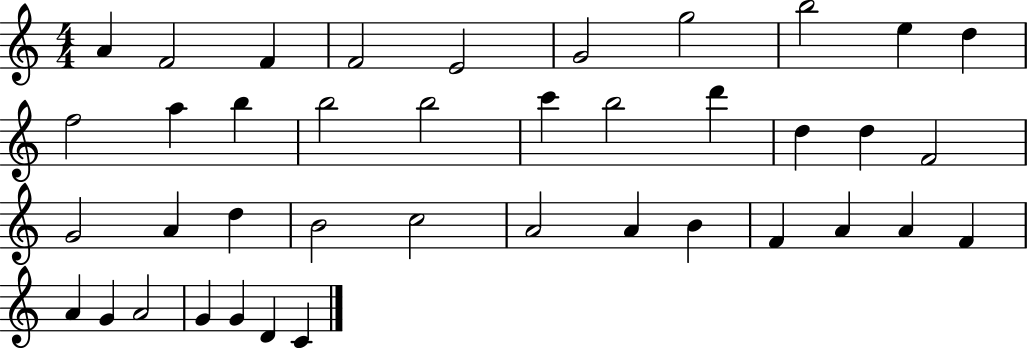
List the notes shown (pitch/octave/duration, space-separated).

A4/q F4/h F4/q F4/h E4/h G4/h G5/h B5/h E5/q D5/q F5/h A5/q B5/q B5/h B5/h C6/q B5/h D6/q D5/q D5/q F4/h G4/h A4/q D5/q B4/h C5/h A4/h A4/q B4/q F4/q A4/q A4/q F4/q A4/q G4/q A4/h G4/q G4/q D4/q C4/q